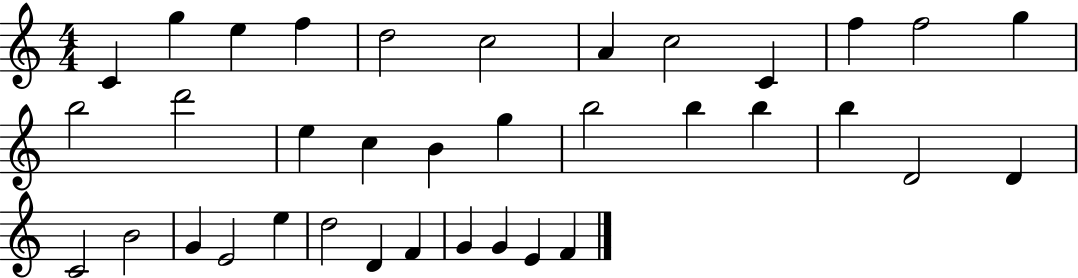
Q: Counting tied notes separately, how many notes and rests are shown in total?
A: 36